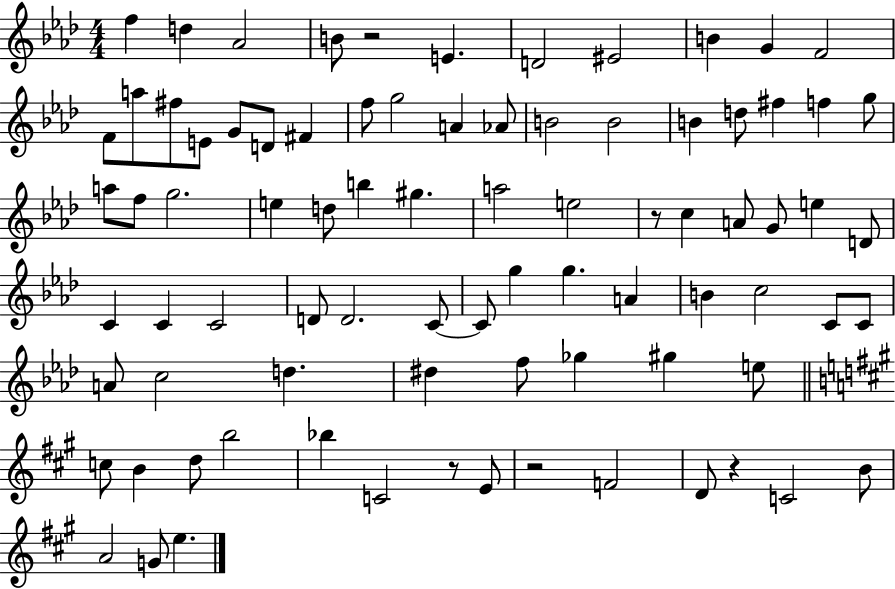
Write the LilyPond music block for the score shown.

{
  \clef treble
  \numericTimeSignature
  \time 4/4
  \key aes \major
  f''4 d''4 aes'2 | b'8 r2 e'4. | d'2 eis'2 | b'4 g'4 f'2 | \break f'8 a''8 fis''8 e'8 g'8 d'8 fis'4 | f''8 g''2 a'4 aes'8 | b'2 b'2 | b'4 d''8 fis''4 f''4 g''8 | \break a''8 f''8 g''2. | e''4 d''8 b''4 gis''4. | a''2 e''2 | r8 c''4 a'8 g'8 e''4 d'8 | \break c'4 c'4 c'2 | d'8 d'2. c'8~ | c'8 g''4 g''4. a'4 | b'4 c''2 c'8 c'8 | \break a'8 c''2 d''4. | dis''4 f''8 ges''4 gis''4 e''8 | \bar "||" \break \key a \major c''8 b'4 d''8 b''2 | bes''4 c'2 r8 e'8 | r2 f'2 | d'8 r4 c'2 b'8 | \break a'2 g'8 e''4. | \bar "|."
}